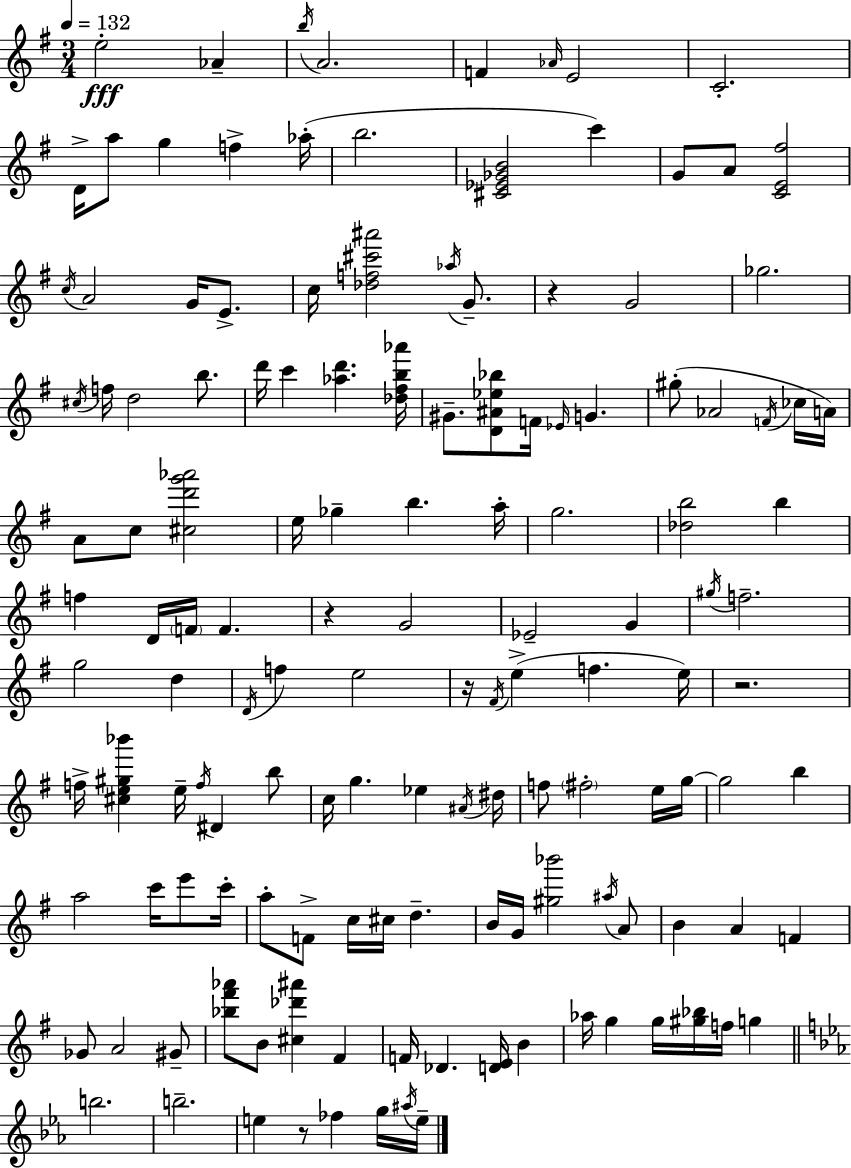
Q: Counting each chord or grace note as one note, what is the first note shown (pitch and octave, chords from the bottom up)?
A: E5